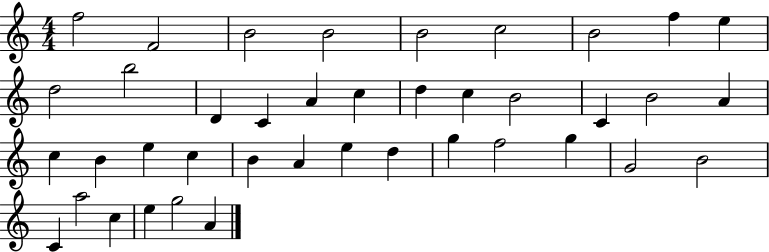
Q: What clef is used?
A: treble